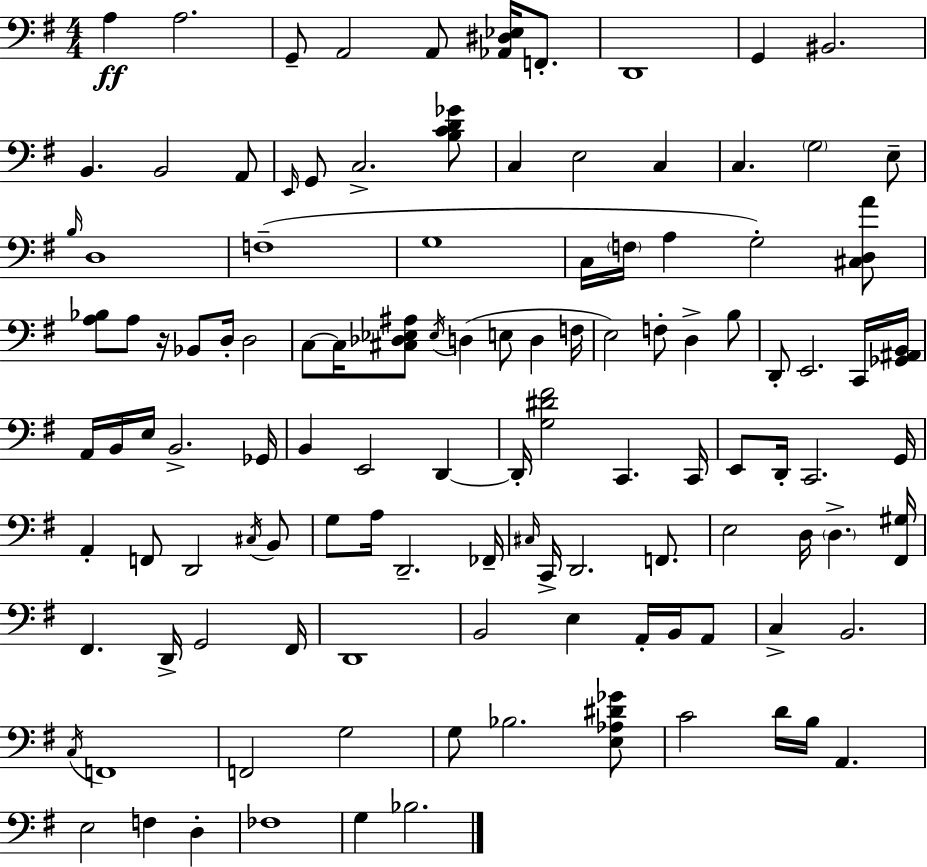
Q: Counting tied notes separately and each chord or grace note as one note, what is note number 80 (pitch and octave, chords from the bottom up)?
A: C2